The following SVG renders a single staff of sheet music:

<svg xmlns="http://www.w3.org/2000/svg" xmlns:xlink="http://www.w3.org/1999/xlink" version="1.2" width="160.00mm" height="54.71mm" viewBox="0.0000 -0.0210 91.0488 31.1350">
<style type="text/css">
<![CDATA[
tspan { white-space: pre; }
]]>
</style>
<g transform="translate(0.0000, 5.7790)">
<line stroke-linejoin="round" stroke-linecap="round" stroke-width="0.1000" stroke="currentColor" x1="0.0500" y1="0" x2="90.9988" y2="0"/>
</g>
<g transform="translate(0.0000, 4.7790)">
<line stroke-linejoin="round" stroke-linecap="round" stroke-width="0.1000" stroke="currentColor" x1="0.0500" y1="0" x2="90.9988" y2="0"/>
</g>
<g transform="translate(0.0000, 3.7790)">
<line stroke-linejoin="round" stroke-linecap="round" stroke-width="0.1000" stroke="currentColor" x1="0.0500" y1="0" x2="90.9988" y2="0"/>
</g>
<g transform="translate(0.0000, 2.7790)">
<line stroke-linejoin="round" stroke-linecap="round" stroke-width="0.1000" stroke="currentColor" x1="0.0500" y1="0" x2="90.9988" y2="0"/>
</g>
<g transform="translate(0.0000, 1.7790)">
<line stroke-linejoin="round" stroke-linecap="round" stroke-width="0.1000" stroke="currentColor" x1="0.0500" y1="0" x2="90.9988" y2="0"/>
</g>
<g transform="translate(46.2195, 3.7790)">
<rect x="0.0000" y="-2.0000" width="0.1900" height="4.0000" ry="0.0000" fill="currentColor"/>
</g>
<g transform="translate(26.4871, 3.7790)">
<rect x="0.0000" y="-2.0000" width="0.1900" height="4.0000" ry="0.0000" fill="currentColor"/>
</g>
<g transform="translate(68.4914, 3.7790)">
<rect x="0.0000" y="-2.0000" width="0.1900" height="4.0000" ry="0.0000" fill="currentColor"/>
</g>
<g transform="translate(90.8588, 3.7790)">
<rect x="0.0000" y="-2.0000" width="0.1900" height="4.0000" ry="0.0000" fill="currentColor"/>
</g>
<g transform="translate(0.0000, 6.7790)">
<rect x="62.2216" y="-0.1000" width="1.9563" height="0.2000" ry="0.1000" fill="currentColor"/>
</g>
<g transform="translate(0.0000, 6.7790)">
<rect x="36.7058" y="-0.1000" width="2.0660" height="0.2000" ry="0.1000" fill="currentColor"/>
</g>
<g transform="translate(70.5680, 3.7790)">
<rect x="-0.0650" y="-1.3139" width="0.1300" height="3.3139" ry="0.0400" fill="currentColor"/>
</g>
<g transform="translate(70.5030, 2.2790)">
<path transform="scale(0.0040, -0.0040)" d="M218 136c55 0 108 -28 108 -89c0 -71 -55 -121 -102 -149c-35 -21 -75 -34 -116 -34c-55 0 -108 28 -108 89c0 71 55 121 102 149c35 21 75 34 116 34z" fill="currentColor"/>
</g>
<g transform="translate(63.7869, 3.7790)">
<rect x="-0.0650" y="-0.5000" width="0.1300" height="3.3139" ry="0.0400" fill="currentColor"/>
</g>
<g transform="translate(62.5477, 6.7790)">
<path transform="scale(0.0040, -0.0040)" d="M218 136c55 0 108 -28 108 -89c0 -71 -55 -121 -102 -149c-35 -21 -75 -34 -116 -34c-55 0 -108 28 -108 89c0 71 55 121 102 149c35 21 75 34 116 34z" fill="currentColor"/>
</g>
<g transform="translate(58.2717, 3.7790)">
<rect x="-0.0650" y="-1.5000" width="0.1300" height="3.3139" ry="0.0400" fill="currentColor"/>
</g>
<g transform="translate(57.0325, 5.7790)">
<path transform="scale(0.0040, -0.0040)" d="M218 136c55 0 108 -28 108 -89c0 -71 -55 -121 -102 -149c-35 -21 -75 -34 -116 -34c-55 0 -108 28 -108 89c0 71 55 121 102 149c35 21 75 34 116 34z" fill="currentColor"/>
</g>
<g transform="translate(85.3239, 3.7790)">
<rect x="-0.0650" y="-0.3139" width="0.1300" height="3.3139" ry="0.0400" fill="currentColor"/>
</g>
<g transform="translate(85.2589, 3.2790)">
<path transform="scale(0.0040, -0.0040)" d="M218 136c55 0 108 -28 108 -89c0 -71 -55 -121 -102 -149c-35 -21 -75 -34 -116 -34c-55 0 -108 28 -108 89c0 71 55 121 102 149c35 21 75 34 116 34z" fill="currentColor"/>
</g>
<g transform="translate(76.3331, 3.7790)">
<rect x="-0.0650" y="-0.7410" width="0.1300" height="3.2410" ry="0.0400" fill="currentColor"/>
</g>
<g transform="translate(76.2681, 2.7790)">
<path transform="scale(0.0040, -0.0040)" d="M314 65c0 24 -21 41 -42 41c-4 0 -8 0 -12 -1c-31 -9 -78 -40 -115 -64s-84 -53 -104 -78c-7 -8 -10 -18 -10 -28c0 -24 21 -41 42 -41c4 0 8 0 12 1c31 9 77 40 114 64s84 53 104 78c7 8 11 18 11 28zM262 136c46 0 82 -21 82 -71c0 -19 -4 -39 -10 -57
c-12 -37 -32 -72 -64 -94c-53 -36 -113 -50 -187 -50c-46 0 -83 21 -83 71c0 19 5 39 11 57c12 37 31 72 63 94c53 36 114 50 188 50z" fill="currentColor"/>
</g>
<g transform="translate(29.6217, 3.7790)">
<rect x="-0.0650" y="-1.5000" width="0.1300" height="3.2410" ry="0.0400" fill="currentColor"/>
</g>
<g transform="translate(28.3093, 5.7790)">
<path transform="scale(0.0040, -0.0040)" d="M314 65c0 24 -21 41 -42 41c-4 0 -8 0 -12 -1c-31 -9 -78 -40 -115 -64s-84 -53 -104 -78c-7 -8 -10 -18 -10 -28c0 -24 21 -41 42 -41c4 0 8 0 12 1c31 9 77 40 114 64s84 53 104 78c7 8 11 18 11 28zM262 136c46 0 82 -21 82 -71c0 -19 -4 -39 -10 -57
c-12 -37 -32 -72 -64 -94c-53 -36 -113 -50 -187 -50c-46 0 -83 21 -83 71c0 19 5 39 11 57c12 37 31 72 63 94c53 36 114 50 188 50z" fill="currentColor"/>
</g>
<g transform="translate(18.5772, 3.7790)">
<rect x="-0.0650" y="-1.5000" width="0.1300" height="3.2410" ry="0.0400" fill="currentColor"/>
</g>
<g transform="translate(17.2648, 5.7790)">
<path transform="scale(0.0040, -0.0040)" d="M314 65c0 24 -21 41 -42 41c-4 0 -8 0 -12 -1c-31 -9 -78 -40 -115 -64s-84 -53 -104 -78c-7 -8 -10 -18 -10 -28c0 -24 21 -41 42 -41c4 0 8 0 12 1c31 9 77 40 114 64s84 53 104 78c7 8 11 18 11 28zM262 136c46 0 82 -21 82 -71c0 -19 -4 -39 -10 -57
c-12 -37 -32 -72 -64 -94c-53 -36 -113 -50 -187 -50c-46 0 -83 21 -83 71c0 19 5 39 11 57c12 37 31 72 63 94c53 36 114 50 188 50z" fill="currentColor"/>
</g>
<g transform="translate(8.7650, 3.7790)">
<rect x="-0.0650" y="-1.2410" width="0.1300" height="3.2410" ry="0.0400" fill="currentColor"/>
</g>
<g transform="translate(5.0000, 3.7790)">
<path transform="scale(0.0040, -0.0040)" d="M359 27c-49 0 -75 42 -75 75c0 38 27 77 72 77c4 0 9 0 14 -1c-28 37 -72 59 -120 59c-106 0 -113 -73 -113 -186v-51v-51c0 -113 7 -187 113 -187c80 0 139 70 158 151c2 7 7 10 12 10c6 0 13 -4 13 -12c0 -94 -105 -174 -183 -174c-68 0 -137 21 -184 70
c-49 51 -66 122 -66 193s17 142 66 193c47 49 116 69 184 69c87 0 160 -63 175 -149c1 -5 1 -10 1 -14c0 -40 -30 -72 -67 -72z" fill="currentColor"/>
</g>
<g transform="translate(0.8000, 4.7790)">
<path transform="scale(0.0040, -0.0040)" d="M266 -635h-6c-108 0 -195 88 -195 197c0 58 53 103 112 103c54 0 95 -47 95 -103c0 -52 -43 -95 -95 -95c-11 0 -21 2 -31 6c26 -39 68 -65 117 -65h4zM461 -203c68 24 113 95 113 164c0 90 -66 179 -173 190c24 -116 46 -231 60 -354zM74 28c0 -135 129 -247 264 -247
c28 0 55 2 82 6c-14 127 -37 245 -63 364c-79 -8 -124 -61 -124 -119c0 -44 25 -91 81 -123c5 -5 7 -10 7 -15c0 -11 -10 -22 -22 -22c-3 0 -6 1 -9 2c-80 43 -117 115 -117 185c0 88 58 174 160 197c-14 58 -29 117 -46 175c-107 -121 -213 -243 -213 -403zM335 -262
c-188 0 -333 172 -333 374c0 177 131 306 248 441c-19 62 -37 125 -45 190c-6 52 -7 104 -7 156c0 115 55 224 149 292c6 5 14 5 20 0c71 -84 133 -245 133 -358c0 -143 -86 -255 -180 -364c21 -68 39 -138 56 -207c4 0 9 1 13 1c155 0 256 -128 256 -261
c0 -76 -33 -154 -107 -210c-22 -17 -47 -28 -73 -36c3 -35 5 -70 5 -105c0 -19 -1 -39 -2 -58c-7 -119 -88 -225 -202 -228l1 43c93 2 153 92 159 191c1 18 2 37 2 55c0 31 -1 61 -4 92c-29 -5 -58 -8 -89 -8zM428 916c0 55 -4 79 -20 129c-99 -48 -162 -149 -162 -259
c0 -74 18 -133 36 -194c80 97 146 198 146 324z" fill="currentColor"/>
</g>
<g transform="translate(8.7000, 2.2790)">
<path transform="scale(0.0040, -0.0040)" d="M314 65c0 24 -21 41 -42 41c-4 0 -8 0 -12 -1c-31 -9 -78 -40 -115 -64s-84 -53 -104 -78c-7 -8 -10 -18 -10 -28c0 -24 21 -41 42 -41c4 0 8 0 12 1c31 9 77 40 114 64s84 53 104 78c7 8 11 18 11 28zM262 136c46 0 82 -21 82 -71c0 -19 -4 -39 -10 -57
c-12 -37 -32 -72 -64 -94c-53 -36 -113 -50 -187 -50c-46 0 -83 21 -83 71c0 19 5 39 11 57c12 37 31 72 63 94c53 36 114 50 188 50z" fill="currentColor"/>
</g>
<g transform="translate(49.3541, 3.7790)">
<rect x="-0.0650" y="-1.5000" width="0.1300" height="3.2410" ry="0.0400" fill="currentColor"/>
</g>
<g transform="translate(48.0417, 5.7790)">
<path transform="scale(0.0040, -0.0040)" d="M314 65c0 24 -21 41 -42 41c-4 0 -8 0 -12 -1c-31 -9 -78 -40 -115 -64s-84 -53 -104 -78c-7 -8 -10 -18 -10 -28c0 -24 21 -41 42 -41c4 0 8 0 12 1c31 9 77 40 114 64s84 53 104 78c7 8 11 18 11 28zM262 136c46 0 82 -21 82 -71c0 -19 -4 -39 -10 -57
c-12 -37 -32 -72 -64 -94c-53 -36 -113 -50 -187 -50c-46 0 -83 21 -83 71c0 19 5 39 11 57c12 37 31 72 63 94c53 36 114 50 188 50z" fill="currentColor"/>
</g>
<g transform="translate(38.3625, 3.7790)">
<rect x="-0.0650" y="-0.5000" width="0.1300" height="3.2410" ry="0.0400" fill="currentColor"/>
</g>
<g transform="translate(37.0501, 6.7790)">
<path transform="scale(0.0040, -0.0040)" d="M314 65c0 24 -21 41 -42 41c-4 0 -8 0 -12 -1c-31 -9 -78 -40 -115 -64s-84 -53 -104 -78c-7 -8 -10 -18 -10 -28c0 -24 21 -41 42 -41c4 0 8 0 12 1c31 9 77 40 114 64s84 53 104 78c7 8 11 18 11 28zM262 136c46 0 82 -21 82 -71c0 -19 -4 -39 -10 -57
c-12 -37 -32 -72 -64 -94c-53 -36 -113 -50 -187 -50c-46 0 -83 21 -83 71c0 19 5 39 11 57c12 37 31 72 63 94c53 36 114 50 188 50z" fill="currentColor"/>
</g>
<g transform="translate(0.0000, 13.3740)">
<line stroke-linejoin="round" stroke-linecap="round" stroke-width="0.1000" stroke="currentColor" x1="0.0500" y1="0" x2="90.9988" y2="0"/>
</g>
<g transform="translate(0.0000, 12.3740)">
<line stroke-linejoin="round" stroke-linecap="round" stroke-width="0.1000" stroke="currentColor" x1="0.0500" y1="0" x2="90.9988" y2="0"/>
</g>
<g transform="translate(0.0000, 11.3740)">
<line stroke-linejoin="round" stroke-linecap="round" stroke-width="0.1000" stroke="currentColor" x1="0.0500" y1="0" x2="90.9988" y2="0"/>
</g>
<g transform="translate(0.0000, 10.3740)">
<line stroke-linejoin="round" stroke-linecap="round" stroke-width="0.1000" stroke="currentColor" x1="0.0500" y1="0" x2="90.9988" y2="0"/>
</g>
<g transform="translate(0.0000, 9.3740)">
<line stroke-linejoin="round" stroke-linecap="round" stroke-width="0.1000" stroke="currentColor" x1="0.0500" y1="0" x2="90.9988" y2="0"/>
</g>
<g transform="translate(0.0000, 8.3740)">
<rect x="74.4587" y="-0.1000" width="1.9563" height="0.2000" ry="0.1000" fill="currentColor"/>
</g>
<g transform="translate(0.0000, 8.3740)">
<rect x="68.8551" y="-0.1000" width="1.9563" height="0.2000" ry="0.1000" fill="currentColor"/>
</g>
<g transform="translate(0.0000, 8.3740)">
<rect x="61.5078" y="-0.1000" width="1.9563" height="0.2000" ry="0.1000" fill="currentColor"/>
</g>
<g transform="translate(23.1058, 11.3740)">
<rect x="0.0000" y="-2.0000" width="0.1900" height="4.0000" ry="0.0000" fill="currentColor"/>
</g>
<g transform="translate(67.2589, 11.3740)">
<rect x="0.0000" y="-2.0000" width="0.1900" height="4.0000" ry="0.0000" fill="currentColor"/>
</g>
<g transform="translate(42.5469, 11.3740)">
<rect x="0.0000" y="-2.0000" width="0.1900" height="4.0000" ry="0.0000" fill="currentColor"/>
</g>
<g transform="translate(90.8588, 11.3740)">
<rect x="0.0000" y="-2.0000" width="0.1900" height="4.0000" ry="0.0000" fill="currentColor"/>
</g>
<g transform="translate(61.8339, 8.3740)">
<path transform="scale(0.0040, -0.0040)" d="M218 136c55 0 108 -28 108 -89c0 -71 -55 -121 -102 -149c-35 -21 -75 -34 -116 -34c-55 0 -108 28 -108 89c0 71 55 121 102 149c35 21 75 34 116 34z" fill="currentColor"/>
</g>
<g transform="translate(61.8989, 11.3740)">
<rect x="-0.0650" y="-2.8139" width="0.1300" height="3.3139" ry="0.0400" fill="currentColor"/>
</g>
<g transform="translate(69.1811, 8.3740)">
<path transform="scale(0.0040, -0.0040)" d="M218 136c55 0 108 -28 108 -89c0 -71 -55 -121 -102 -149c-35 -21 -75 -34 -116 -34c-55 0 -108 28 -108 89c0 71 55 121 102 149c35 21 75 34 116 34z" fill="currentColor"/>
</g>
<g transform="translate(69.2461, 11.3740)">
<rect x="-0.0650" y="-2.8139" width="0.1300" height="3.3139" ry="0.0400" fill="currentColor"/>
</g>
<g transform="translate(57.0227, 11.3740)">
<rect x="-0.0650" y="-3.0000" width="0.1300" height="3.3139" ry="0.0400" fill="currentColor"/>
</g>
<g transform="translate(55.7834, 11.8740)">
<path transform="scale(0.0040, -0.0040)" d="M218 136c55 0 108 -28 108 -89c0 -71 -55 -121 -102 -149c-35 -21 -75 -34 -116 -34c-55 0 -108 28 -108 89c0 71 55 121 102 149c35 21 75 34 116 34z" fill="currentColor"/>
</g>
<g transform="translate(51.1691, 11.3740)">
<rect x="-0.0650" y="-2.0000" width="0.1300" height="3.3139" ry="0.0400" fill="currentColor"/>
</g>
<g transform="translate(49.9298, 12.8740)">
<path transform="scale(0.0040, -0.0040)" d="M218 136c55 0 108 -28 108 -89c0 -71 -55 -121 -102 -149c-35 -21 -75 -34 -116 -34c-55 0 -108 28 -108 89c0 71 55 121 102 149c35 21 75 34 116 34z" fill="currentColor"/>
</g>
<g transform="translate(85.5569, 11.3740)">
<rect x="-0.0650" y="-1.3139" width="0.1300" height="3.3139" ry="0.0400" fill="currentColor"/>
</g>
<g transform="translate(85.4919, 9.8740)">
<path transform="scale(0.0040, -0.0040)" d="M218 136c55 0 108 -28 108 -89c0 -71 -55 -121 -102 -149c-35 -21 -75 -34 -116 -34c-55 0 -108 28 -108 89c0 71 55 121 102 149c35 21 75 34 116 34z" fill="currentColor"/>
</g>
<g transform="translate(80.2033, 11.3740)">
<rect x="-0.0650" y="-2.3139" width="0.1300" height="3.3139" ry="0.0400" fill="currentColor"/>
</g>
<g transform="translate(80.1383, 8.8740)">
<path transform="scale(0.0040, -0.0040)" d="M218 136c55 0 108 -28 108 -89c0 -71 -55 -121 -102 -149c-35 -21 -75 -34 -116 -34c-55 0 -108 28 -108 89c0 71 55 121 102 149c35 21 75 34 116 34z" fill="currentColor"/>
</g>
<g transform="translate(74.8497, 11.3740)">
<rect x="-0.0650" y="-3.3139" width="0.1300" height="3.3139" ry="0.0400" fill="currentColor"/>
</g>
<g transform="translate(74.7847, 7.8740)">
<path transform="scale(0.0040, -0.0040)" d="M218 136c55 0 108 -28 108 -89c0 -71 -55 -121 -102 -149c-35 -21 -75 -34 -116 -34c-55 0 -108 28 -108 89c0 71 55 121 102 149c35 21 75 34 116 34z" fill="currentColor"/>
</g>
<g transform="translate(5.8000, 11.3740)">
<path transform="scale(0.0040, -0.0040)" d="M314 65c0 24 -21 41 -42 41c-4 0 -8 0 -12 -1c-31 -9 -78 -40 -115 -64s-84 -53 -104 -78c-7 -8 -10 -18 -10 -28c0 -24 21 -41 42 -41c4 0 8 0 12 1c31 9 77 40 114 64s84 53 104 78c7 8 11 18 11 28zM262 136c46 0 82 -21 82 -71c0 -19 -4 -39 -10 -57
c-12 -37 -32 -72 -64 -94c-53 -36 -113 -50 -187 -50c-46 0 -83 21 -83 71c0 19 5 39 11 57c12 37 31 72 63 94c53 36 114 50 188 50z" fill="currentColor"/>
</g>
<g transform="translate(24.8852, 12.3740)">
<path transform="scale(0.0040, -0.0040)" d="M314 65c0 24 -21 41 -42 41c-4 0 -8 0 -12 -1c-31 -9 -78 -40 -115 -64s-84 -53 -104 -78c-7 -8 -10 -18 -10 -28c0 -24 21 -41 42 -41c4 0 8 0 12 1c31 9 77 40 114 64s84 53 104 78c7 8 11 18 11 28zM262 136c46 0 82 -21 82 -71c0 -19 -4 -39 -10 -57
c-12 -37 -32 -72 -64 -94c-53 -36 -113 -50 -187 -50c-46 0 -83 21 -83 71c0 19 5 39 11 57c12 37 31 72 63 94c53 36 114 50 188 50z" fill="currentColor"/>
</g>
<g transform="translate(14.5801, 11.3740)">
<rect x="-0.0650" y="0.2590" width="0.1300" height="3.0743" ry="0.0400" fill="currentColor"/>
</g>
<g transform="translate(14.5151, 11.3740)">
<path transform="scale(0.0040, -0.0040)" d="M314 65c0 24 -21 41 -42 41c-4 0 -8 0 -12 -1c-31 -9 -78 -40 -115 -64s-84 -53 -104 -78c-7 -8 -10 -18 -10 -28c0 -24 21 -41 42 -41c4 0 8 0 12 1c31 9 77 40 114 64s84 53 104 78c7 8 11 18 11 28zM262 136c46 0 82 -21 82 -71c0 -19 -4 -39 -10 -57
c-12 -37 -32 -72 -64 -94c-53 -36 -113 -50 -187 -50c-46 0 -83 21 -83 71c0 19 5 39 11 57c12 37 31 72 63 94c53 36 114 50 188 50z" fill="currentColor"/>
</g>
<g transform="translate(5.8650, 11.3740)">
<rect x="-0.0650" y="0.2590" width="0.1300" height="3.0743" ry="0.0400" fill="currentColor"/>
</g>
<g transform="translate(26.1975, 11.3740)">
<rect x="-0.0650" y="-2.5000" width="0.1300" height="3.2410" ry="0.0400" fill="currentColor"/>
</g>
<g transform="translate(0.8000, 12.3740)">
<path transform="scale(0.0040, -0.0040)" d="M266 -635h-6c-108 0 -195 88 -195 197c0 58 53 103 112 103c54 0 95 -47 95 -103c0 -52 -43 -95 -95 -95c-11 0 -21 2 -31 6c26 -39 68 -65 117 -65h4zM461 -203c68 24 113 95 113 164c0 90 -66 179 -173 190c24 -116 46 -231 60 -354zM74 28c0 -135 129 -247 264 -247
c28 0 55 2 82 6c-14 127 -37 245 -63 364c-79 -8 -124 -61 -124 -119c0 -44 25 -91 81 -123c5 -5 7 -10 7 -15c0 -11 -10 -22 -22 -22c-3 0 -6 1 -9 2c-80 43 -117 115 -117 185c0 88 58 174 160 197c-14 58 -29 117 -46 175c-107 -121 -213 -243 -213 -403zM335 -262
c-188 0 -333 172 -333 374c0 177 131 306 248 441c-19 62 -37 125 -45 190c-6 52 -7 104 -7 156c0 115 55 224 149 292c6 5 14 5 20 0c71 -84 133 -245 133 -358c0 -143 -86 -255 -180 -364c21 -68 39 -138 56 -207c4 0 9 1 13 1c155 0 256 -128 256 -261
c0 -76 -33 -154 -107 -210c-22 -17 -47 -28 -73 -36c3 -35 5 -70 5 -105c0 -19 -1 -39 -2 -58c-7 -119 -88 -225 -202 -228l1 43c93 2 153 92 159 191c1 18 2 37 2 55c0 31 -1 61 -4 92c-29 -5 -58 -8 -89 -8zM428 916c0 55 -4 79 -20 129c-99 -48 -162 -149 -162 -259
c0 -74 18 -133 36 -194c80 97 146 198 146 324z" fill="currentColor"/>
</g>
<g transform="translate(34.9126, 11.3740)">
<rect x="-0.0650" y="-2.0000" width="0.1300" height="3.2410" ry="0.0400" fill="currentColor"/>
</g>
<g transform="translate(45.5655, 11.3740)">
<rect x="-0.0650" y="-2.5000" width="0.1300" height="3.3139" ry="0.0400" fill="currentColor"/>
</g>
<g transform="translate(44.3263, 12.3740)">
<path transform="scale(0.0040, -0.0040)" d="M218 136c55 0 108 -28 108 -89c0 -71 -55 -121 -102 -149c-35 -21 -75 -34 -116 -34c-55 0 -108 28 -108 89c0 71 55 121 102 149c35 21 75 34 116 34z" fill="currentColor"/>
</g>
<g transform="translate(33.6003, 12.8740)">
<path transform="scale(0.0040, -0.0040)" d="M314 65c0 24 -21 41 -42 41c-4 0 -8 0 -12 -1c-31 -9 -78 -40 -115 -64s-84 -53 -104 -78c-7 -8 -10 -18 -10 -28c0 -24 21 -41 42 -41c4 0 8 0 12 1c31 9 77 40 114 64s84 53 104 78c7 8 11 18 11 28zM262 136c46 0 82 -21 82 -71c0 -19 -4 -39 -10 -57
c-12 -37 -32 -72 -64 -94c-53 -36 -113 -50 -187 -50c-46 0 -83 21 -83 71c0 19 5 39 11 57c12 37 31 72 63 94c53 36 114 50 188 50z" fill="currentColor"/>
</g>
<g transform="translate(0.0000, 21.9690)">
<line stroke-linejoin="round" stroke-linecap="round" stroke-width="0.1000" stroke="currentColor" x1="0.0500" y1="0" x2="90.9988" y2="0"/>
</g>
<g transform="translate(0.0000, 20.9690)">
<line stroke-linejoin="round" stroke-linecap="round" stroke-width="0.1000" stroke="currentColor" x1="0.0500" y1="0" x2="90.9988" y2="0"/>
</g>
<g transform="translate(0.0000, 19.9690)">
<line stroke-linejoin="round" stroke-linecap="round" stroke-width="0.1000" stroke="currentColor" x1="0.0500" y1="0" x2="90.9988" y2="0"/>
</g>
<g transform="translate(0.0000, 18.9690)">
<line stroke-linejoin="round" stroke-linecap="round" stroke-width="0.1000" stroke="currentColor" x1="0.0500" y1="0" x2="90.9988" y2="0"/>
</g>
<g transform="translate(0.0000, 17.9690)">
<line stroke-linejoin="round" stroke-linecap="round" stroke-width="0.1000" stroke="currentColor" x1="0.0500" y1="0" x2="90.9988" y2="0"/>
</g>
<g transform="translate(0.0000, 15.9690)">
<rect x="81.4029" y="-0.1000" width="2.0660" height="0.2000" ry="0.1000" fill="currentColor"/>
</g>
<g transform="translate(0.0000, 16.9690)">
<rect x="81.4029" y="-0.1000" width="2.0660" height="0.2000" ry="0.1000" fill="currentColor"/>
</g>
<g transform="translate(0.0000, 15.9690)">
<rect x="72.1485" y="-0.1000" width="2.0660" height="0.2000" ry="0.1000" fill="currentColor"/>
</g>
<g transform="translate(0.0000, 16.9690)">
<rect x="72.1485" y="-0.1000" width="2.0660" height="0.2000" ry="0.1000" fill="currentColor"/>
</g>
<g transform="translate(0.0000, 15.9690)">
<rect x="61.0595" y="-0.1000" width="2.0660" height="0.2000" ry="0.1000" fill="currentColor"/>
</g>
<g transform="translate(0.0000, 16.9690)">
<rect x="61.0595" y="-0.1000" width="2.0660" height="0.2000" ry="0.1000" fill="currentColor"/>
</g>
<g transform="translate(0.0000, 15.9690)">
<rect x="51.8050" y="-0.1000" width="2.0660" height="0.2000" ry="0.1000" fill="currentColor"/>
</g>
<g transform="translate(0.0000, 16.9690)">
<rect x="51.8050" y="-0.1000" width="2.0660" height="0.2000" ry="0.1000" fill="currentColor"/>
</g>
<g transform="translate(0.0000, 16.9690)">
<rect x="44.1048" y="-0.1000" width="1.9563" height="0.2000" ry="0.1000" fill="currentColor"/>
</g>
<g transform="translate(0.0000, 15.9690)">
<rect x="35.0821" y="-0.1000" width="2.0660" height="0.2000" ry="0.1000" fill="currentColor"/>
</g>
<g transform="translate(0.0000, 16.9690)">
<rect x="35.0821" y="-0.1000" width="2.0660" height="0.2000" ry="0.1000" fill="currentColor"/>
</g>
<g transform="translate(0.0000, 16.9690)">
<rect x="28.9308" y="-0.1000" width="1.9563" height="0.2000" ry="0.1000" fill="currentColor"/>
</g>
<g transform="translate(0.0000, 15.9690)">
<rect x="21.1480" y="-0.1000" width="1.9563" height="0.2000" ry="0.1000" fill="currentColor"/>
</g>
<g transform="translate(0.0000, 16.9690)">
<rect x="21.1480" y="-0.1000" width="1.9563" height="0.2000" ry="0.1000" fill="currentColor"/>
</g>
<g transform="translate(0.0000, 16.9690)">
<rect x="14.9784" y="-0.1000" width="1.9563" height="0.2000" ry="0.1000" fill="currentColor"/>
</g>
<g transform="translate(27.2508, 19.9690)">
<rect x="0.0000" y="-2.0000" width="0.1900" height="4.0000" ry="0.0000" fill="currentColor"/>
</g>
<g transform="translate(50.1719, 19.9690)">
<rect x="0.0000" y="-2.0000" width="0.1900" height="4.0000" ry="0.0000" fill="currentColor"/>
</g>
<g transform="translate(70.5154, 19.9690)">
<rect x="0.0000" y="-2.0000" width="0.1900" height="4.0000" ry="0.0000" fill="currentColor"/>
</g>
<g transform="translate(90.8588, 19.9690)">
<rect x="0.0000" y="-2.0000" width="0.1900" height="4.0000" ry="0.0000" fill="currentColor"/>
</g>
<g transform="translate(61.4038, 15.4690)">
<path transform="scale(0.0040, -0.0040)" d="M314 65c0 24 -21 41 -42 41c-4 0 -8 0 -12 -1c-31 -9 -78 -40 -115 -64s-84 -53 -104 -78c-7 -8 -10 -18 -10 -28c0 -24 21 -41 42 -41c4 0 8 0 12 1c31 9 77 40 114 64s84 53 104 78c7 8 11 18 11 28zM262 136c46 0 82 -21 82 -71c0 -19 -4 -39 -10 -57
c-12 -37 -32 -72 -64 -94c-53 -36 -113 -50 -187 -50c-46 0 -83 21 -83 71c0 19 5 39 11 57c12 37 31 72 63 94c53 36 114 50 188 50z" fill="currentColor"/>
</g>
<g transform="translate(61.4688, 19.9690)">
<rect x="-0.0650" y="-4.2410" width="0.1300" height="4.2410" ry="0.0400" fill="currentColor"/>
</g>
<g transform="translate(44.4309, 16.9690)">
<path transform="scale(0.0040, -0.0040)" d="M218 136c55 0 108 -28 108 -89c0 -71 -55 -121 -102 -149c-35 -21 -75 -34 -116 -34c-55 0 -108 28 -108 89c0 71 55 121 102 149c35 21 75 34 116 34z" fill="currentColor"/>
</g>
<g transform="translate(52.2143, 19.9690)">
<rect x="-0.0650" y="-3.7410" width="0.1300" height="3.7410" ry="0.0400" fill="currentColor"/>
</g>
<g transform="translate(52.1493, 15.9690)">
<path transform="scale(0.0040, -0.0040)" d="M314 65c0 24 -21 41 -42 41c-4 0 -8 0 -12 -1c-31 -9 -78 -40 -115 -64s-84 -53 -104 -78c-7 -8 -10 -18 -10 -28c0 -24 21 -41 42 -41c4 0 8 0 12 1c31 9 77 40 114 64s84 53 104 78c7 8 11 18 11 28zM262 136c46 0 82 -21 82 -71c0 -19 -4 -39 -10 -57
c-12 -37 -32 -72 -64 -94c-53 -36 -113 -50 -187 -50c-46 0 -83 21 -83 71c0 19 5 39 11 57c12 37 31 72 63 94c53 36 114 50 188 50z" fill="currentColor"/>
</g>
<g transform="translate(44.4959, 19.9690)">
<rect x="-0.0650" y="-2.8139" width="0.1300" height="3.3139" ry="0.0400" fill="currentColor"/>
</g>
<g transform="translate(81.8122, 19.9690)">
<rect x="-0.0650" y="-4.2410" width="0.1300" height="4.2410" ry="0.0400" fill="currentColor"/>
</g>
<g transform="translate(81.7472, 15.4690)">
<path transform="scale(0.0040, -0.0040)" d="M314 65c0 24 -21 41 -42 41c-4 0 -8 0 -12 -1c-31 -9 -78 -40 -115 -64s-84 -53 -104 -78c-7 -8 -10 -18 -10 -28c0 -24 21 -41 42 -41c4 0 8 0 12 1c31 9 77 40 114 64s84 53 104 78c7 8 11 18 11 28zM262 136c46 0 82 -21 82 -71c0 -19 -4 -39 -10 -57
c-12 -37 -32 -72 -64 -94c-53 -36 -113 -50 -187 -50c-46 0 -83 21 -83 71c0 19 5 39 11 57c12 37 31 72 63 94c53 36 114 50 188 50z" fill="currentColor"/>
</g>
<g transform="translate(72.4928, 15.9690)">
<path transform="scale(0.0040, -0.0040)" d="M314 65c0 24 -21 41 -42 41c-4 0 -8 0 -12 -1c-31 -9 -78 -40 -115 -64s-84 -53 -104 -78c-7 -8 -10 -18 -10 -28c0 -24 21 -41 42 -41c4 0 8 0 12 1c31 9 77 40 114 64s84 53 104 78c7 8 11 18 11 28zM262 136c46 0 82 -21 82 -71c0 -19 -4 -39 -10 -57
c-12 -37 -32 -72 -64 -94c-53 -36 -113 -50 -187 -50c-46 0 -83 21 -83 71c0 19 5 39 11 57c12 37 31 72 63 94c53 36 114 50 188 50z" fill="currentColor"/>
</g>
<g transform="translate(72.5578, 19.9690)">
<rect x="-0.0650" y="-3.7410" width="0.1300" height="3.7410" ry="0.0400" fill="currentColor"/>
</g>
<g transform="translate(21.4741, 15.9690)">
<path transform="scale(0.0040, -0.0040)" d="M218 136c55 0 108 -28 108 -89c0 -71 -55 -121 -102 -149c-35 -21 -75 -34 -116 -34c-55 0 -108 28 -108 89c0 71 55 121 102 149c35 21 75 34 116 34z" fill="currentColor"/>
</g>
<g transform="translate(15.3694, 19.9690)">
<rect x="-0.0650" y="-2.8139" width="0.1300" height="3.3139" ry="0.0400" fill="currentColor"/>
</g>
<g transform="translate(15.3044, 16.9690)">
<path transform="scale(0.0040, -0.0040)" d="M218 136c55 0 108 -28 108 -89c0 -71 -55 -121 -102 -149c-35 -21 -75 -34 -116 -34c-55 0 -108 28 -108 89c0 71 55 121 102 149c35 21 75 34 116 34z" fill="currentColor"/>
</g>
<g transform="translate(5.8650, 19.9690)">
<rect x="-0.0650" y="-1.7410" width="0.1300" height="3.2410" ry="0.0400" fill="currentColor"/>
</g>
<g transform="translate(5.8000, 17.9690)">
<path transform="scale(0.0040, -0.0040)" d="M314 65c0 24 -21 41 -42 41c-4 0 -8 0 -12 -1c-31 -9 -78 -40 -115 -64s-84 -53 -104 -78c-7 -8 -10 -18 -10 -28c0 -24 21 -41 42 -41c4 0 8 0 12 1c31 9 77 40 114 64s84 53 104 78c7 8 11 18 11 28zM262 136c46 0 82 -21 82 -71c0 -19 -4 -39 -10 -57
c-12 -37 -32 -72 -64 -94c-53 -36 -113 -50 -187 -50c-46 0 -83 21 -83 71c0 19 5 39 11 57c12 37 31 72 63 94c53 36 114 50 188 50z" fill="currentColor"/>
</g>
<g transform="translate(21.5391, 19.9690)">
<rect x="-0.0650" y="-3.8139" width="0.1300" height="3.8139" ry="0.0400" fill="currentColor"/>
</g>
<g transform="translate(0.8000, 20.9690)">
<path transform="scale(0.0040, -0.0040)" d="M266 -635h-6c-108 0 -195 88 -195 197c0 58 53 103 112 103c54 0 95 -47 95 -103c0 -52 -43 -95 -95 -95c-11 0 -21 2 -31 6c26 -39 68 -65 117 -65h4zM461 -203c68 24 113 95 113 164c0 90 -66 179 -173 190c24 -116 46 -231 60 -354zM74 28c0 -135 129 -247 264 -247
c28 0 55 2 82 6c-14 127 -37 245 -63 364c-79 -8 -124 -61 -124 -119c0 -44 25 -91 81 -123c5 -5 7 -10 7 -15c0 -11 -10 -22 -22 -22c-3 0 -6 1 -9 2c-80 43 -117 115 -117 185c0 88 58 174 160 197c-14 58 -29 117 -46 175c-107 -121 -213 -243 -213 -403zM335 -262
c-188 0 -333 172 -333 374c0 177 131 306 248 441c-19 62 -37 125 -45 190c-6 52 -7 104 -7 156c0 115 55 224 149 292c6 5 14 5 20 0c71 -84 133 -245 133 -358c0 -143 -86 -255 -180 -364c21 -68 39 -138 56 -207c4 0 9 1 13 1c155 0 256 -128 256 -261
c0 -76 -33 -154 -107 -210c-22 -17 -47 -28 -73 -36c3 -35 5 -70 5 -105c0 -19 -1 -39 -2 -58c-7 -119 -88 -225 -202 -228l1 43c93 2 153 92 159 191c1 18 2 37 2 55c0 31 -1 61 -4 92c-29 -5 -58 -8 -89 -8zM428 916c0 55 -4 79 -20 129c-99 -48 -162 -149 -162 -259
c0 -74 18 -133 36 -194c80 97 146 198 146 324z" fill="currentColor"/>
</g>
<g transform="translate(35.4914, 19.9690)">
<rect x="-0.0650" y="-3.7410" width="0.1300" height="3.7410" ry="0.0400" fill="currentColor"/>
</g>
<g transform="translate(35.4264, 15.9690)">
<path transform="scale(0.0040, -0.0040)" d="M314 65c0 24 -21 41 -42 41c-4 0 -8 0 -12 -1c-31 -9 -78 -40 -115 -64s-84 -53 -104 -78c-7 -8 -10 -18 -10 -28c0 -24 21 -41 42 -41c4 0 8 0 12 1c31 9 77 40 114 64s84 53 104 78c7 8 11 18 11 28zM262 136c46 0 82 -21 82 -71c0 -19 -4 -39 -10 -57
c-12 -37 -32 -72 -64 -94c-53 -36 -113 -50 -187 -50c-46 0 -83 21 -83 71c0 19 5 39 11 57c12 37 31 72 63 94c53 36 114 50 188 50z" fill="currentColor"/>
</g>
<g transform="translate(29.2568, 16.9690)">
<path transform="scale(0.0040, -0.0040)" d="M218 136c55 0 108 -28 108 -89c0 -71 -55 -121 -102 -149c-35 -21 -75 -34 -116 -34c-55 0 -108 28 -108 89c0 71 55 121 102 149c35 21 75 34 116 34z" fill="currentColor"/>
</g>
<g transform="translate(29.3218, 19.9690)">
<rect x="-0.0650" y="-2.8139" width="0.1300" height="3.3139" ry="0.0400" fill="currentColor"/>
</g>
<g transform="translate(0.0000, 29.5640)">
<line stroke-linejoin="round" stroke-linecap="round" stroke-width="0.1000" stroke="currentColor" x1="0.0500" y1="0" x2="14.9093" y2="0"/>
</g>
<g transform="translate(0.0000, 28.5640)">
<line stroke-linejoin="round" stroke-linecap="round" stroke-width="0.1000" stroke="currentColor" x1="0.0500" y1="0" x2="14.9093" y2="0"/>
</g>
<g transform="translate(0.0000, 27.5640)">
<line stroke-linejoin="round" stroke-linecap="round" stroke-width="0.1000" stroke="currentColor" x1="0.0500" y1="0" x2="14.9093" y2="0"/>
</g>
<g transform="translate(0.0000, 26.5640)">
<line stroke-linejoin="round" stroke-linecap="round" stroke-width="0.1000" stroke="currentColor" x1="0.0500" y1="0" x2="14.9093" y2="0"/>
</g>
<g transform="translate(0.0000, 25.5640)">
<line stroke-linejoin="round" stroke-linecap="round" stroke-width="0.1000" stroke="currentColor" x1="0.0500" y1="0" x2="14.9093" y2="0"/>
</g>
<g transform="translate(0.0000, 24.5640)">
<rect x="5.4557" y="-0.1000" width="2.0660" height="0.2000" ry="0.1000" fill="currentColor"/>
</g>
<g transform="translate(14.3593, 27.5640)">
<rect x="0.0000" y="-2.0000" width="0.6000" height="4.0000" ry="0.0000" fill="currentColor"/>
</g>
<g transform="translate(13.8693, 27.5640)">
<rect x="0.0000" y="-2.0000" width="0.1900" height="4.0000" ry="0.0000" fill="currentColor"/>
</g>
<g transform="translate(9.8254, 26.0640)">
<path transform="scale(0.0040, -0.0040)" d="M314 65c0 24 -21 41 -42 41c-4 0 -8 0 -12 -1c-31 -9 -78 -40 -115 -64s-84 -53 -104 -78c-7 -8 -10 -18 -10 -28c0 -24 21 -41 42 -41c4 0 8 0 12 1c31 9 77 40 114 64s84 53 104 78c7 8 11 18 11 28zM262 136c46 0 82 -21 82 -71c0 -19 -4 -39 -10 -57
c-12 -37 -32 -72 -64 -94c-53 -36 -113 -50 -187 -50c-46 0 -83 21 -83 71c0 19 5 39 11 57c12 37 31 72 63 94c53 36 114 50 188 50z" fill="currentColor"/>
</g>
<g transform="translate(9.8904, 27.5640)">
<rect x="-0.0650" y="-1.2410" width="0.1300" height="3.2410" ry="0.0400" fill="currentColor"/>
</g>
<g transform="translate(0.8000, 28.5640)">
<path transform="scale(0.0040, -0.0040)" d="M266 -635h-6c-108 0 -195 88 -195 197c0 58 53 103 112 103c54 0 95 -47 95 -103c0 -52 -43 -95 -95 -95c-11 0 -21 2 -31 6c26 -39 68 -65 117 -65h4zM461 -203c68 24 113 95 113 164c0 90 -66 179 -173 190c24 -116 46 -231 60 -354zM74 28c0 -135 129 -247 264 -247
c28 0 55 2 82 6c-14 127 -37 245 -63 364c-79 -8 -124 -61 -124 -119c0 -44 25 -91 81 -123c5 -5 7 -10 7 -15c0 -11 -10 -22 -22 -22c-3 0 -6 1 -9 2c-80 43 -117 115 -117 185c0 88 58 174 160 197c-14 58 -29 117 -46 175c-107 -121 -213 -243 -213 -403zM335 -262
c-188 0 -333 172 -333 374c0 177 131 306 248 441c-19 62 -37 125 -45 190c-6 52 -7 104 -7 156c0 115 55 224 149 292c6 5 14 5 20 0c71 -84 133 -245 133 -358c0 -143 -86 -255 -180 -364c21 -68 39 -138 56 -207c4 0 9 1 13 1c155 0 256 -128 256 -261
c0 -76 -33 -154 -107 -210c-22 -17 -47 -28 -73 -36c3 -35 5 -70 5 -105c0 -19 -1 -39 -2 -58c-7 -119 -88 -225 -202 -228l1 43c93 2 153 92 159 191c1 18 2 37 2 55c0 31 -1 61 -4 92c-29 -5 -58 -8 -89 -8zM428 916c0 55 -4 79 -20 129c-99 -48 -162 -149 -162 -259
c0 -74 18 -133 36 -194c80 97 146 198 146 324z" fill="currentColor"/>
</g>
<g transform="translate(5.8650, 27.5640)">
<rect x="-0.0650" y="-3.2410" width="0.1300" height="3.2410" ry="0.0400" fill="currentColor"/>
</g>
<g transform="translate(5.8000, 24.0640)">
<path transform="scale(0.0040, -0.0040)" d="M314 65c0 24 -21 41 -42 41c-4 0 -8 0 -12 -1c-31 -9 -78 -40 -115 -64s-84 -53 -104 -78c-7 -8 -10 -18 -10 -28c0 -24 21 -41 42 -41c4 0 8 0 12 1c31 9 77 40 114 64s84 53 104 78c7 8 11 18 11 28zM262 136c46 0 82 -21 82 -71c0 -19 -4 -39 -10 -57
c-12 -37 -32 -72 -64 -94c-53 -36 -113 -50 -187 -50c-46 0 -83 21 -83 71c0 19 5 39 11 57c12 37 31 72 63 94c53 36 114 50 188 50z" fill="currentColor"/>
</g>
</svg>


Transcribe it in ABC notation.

X:1
T:
M:C
L:1/8
K:C
e4 E4 | E4 C4 | E4 E2 C2 | e2 d4 c2 |
B4 B4 | G4 F4 | G2 F2 A2 a2 | a2 b2 g2 e2 |
f4 a2 c'2 | a2 c'4 a2 | c'4 d'4 | c'4 d'4 |
b4 e4 |]